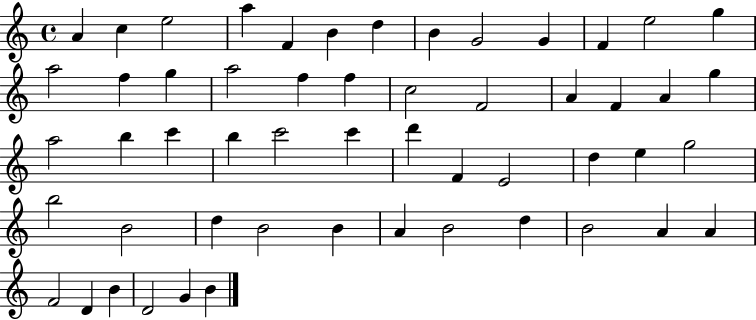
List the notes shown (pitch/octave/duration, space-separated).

A4/q C5/q E5/h A5/q F4/q B4/q D5/q B4/q G4/h G4/q F4/q E5/h G5/q A5/h F5/q G5/q A5/h F5/q F5/q C5/h F4/h A4/q F4/q A4/q G5/q A5/h B5/q C6/q B5/q C6/h C6/q D6/q F4/q E4/h D5/q E5/q G5/h B5/h B4/h D5/q B4/h B4/q A4/q B4/h D5/q B4/h A4/q A4/q F4/h D4/q B4/q D4/h G4/q B4/q